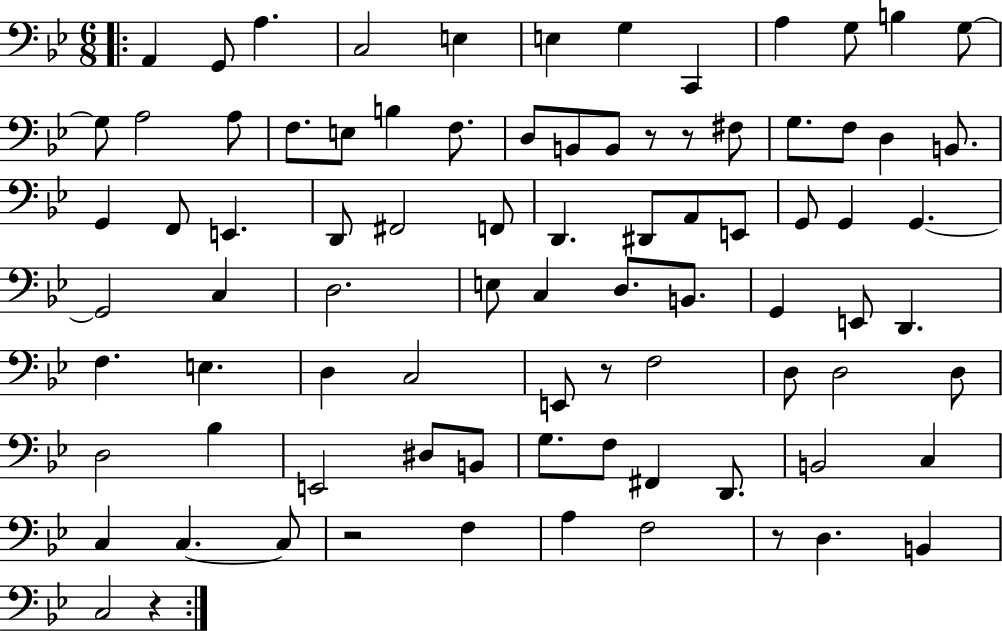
X:1
T:
M:6/8
L:1/8
K:Bb clef=bass
|: A,,2 G,, A,3 | C,4 =E,2 | =E,2 G,2 C,,2 | A,2 G, =B,2 G,- |
G, A,4 A, | F,3/2 =E, =B,2 F,3/2 | D, =B,, =B,, z z ^F, | G,3/2 F, D,2 =B,,3/2 |
G,,2 F,, =E,,3 | D,, ^F,,4 =F,, | D,,3 ^D,, A,, =E,, | G,, G,,2 G,,3- |
G,,4 C,2 | D,6 | =E, C,2 D,3/2 =B,,3/2 | G,,2 =E,, D,,3 |
F,3 =E,3 | D,2 C,4 | =E,, z F,4 | D, D,4 D, |
D,4 B,2 | =E,,4 ^D, =B,, | G,3/2 F, ^F,,2 D,,3/2 | =B,,4 C,2 |
C,2 C,3- C, | z4 F,2 | A,2 F,4 | z D,3 =B,,2 |
C,4 z2 :|